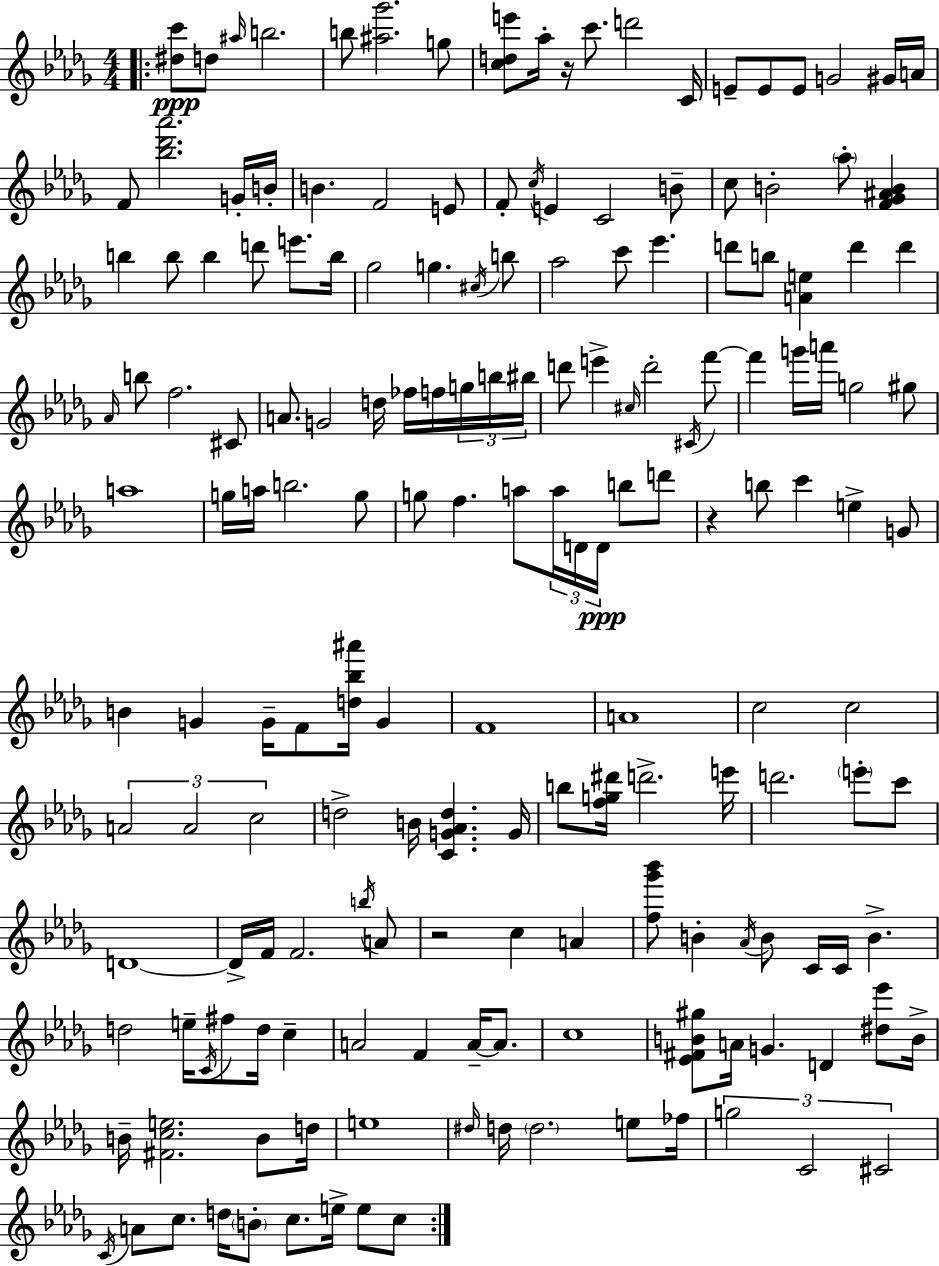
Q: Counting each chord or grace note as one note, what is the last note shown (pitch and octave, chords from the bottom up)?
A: C5